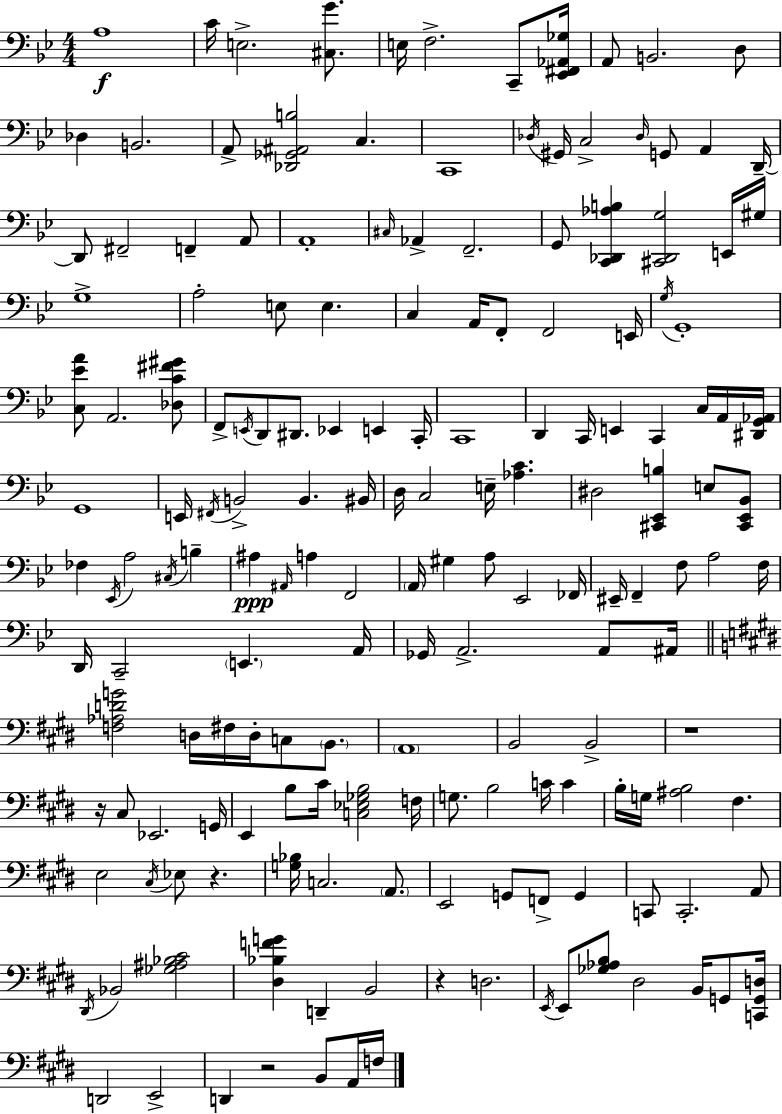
A3/w C4/s E3/h. [C#3,G4]/e. E3/s F3/h. C2/e [Eb2,F#2,Ab2,Gb3]/s A2/e B2/h. D3/e Db3/q B2/h. A2/e [Db2,Gb2,A#2,B3]/h C3/q. C2/w {Db3/s} G#2/s C3/h {Db3/s} G2/e A2/q D2/s D2/e F#2/h F2/q A2/e A2/w {C#3/s} Ab2/q F2/h. G2/e [C2,Db2,Ab3,B3]/q [C#2,Db2,G3]/h E2/s G#3/s G3/w A3/h E3/e E3/q. C3/q A2/s F2/e F2/h E2/s {G3/s} G2/w [C3,Eb4,A4]/e A2/h. [Db3,C4,F#4,G#4]/e F2/e {E2/s} D2/e D#2/e. Eb2/q E2/q C2/s C2/w D2/q C2/s E2/q C2/q C3/s A2/s [D#2,G2,Ab2]/s G2/w E2/s {F#2/s} B2/h B2/q. B#2/s D3/s C3/h E3/s [Ab3,C4]/q. D#3/h [C#2,Eb2,B3]/q E3/e [C#2,Eb2,Bb2]/e Fb3/q {Eb2/s} A3/h {C#3/s} B3/q A#3/q {A#2/s} A3/q F2/h A2/s G#3/q A3/e Eb2/h Fb2/s E#2/s F2/q F3/e A3/h F3/s D2/s C2/h E2/q. A2/s Gb2/s A2/h. A2/e A#2/s [F3,Ab3,D4,G4]/h D3/s F#3/s D3/s C3/e B2/e. A2/w B2/h B2/h R/w R/s C#3/e Eb2/h. G2/s E2/q B3/e C#4/s [C3,Eb3,Gb3,B3]/h F3/s G3/e. B3/h C4/s C4/q B3/s G3/s [A#3,B3]/h F#3/q. E3/h {C#3/s} Eb3/e R/q. [G3,Bb3]/s C3/h. A2/e. E2/h G2/e F2/e G2/q C2/e C2/h. A2/e {D#2/s} Bb2/h [Gb3,A#3,Bb3,C#4]/h [D#3,Bb3,F4,G4]/q D2/q B2/h R/q D3/h. {E2/s} E2/e [Gb3,Ab3,B3]/e D#3/h B2/s G2/e [C2,G2,D3]/s D2/h E2/h D2/q R/h B2/e A2/s F3/s